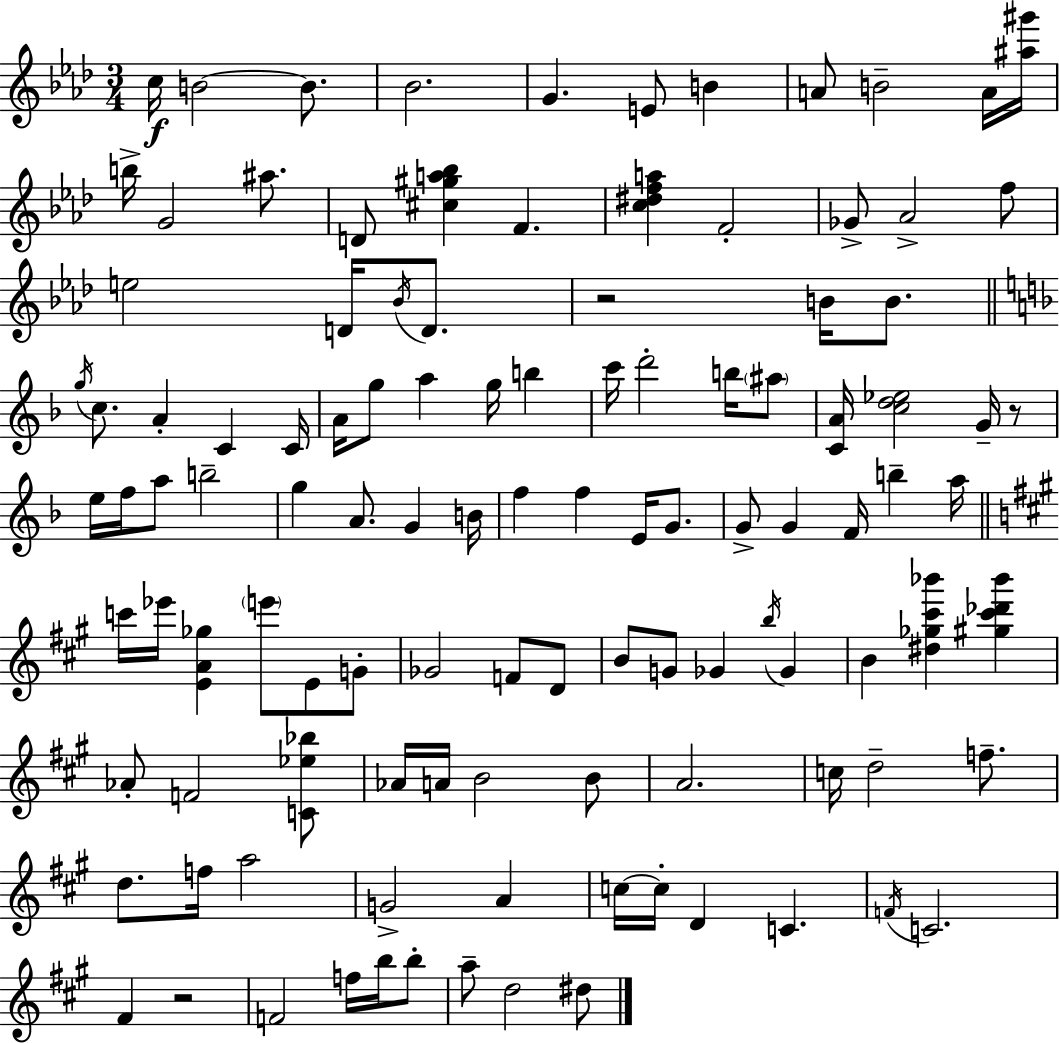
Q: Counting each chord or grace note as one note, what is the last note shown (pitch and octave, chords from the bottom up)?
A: D#5